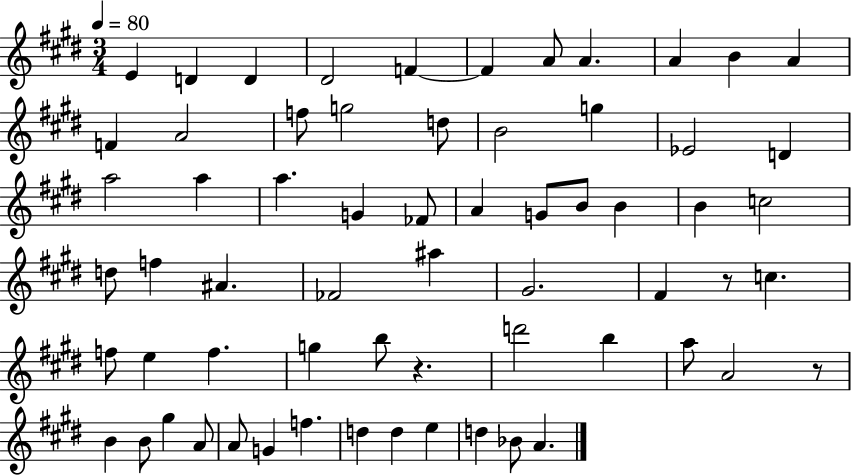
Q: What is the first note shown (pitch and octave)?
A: E4